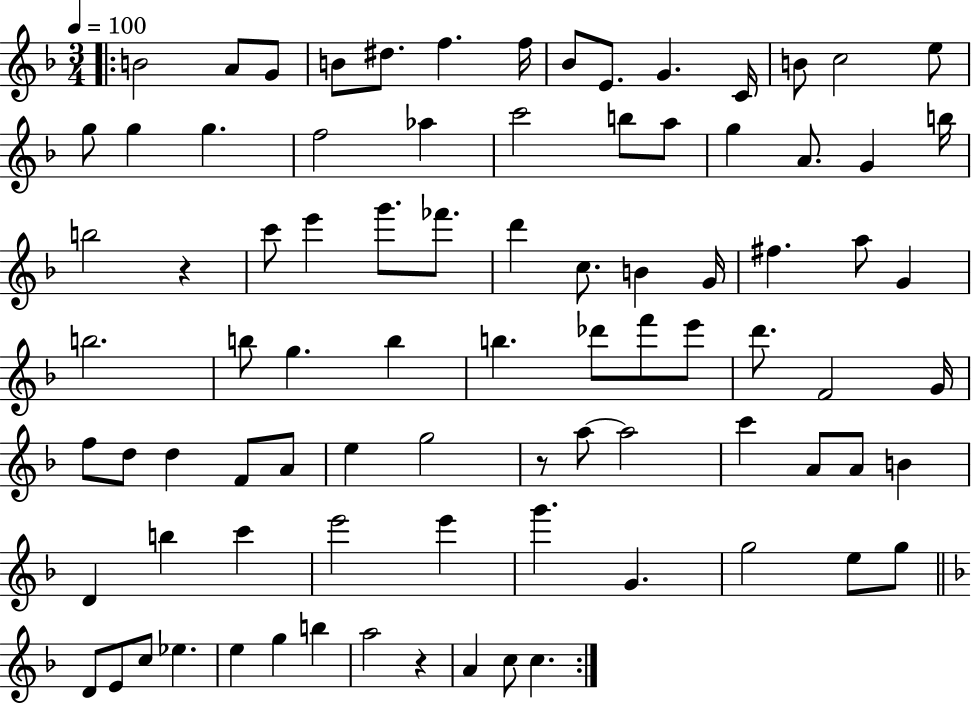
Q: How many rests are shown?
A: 3